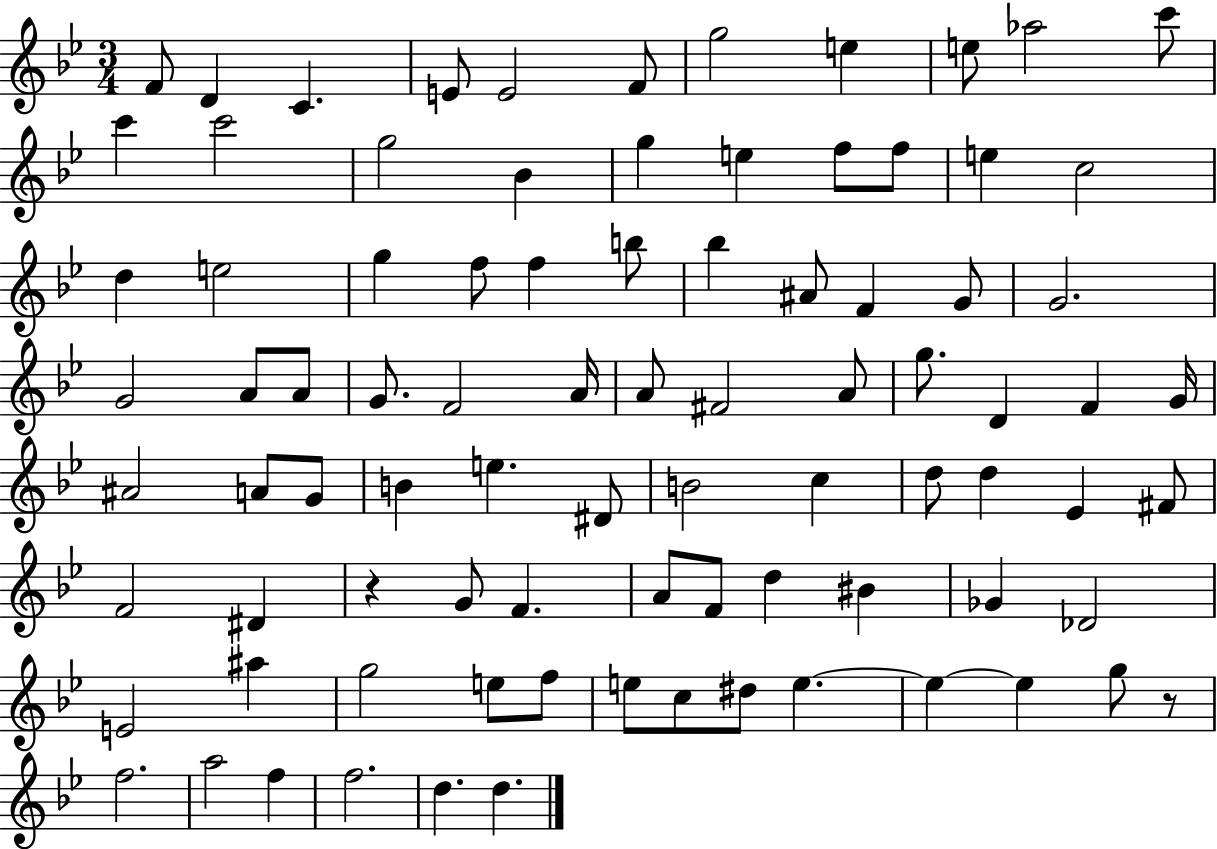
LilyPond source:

{
  \clef treble
  \numericTimeSignature
  \time 3/4
  \key bes \major
  f'8 d'4 c'4. | e'8 e'2 f'8 | g''2 e''4 | e''8 aes''2 c'''8 | \break c'''4 c'''2 | g''2 bes'4 | g''4 e''4 f''8 f''8 | e''4 c''2 | \break d''4 e''2 | g''4 f''8 f''4 b''8 | bes''4 ais'8 f'4 g'8 | g'2. | \break g'2 a'8 a'8 | g'8. f'2 a'16 | a'8 fis'2 a'8 | g''8. d'4 f'4 g'16 | \break ais'2 a'8 g'8 | b'4 e''4. dis'8 | b'2 c''4 | d''8 d''4 ees'4 fis'8 | \break f'2 dis'4 | r4 g'8 f'4. | a'8 f'8 d''4 bis'4 | ges'4 des'2 | \break e'2 ais''4 | g''2 e''8 f''8 | e''8 c''8 dis''8 e''4.~ | e''4~ e''4 g''8 r8 | \break f''2. | a''2 f''4 | f''2. | d''4. d''4. | \break \bar "|."
}